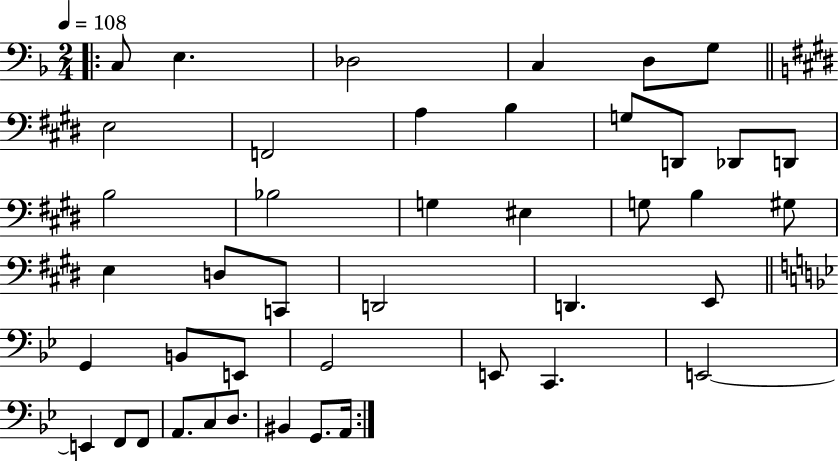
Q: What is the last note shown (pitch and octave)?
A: A2